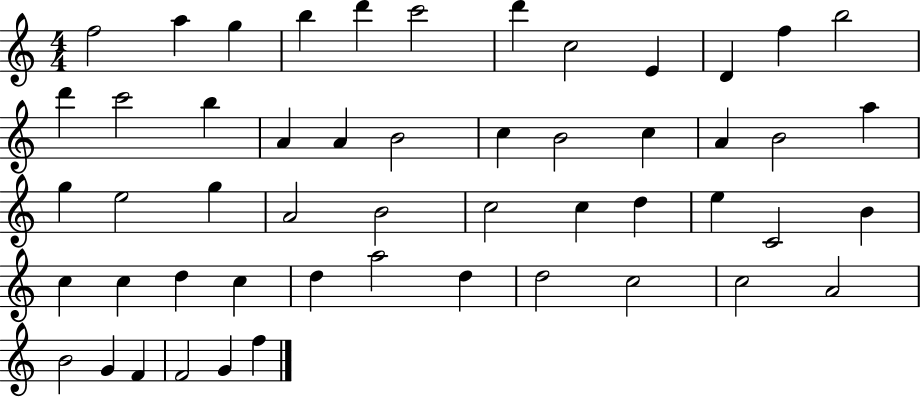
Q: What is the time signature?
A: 4/4